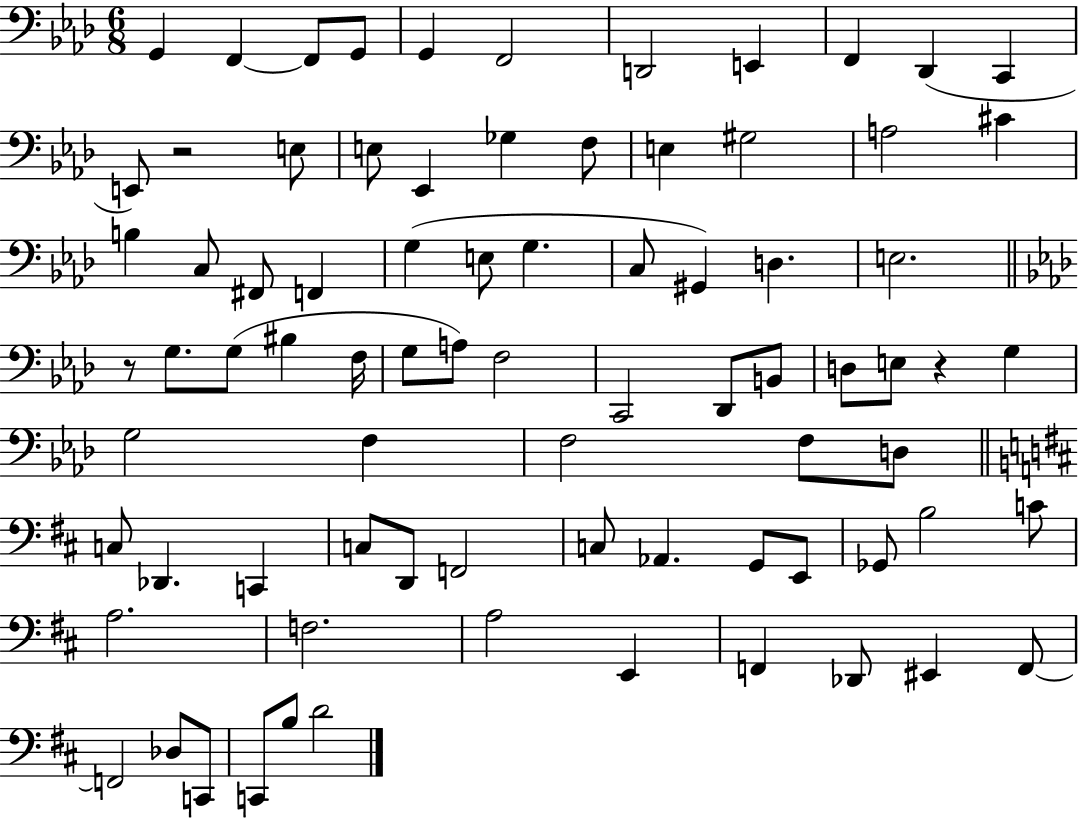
X:1
T:
M:6/8
L:1/8
K:Ab clef=bass
G,,2 F,,2- F,, G,, | G,,2 F,,4 | =D,,4 =E,,2 | F,,2 (D,,2 C,,2 |
=E,,) z4 =E, | =E, _E,,2 _G,2 F, | =E,2 ^G,4 | =A,4 ^C2 |
=B,2 C, ^F,, =F,,2 | (G,2 =E, G,3 | C, ^G,,2) =D,3 | =E,6 ||
K:Ab clef=bass
z G,3/2 (G, ^B,2 F,/2 | G, =A,) F,4 | C,,4 D,, =B,, | =D, =E, z2 G,2 |
G,4 F,2 | F,4 F, =D, ||
K:Bm clef=bass
=C, _D,,3 =C,,2 | =C, D,, =F,,4 | =C, _A,,3 G,, E,, | _G,, B,4 =C |
A,6 | =F,6 | A,4 E,,2 | =F,,2 _D,, ^E,,2 =F,,- |
=F,,4 _D, =C,, | =C,, B, D4 |]